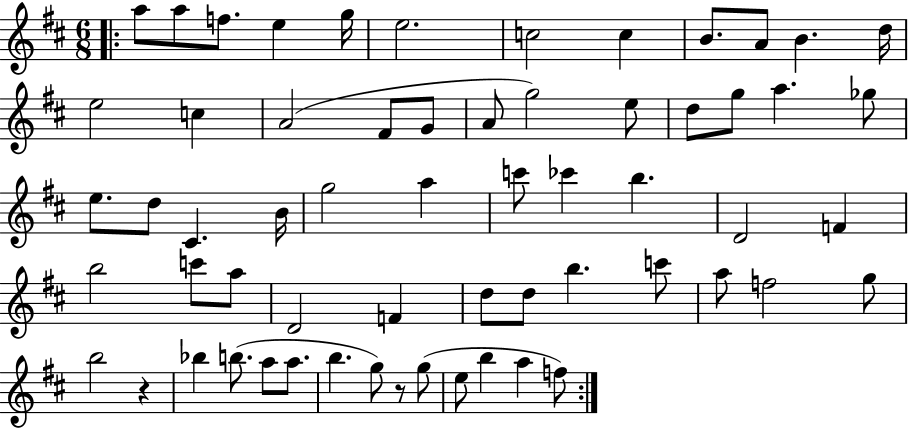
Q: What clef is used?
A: treble